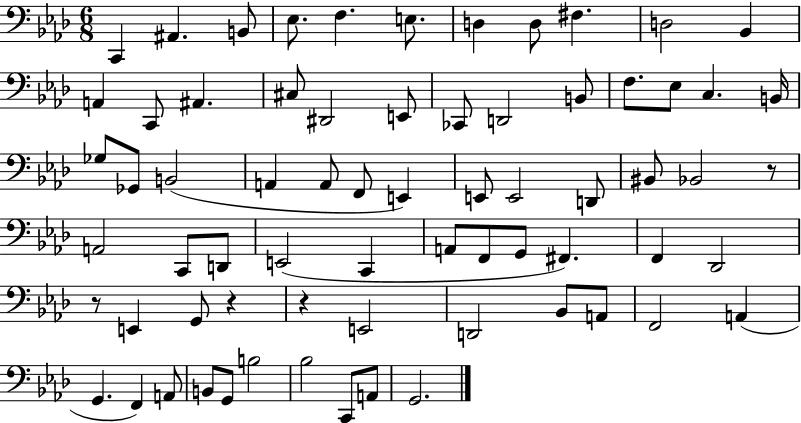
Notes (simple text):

C2/q A#2/q. B2/e Eb3/e. F3/q. E3/e. D3/q D3/e F#3/q. D3/h Bb2/q A2/q C2/e A#2/q. C#3/e D#2/h E2/e Cb2/e D2/h B2/e F3/e. Eb3/e C3/q. B2/s Gb3/e Gb2/e B2/h A2/q A2/e F2/e E2/q E2/e E2/h D2/e B#2/e Bb2/h R/e A2/h C2/e D2/e E2/h C2/q A2/e F2/e G2/e F#2/q. F2/q Db2/h R/e E2/q G2/e R/q R/q E2/h D2/h Bb2/e A2/e F2/h A2/q G2/q. F2/q A2/e B2/e G2/e B3/h Bb3/h C2/e A2/e G2/h.